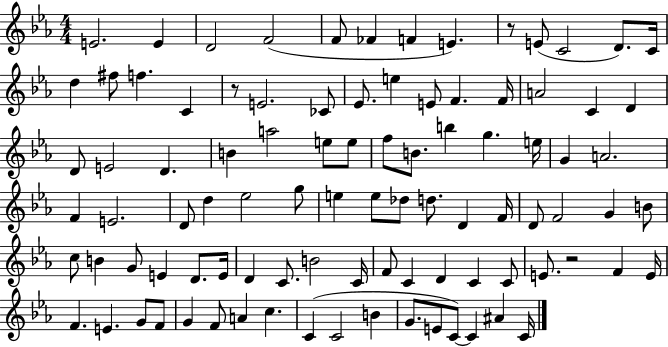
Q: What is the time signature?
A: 4/4